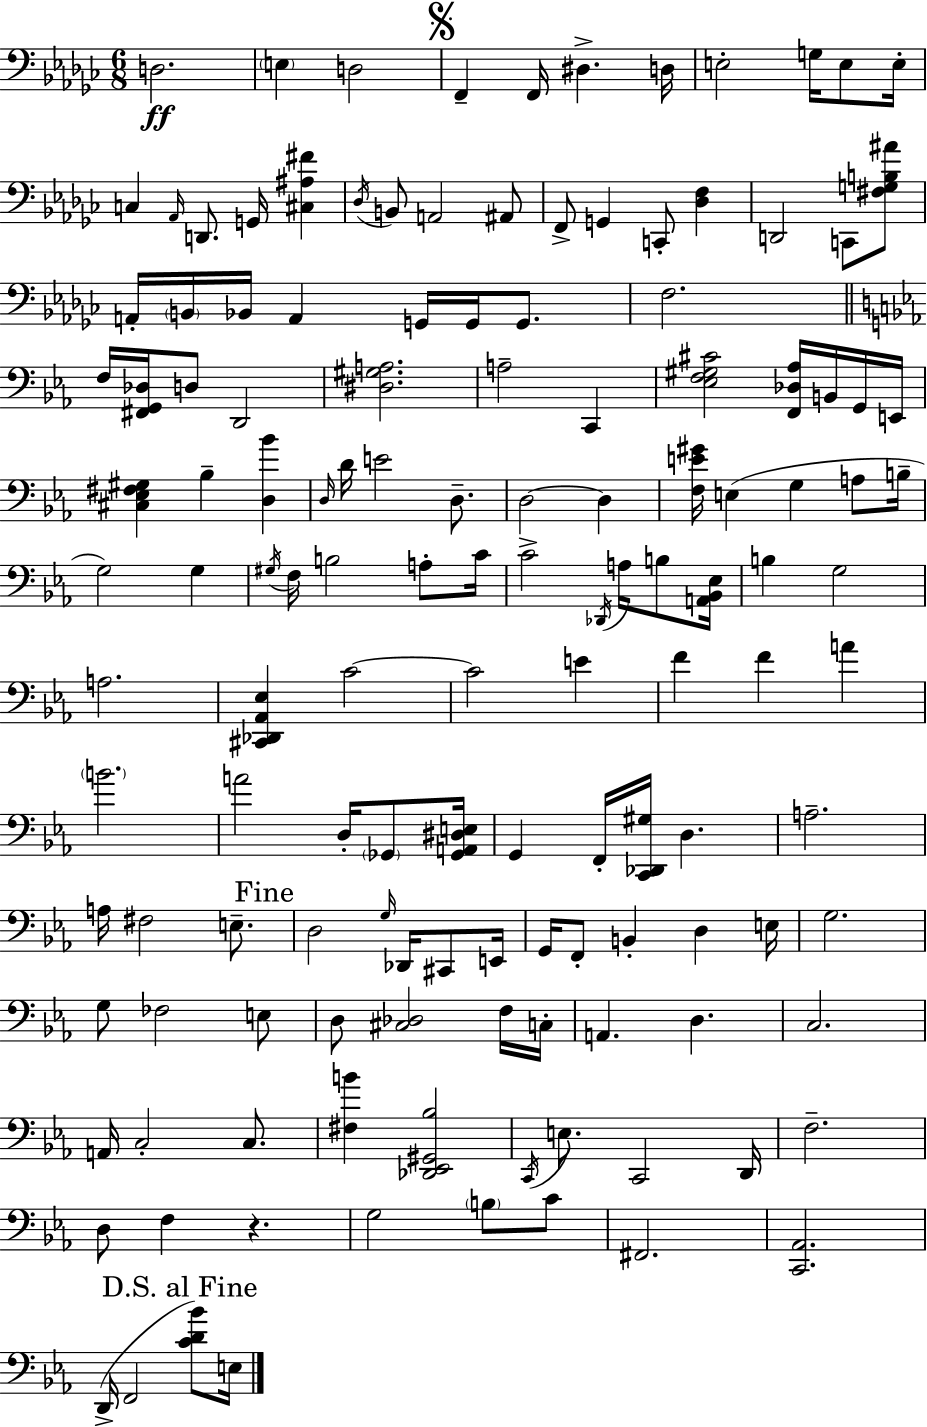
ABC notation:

X:1
T:
M:6/8
L:1/8
K:Ebm clef=bass
!ff!=D,6 | =E,2 =D,4 !segno!| !tenuto!F,,2 F,,/2 !accent!^D,3 =D,/2 | .=E,4 =G,/2 =E, .=E,/2 |
=C,2 {A,,/2} =D,,3/2 =G,,/2 [^C,^A,^F]2 | {/D,/2} =B,, =A,,4 ^A,, | !accent!F,, =G,,2 .=C,, [D,F,]2 | =D,,4 =C,, [^F,=G,=B,^A] |
.=A,,/2 =B,,/2 _B,,/2 =A,,2 =G,,/2 =G,,/2 =G,,3/2 | F,6 ||
K:Eb clef=bass
F,/2 [^F,,G,,_D,]/2 =D, =D,,4 | [^D,^G,=A,]6 | !tenuto!=A,4 C,,2 | [E,F,^G,^C]4 [F,,_D,A,]/2 =B,,/2 =G,,/2 =E,,/2 |
[^C,E,^F,^G,]2 !tenuto!B,2 [D,B]2 | {D,/2} D/2 =E4 !tenuto!D,3/2 | D,4- D,2 | [F,=E^G]/2 (=E,2 =G,2 =A, !tenuto!=B,/2 |
G,4) G,2 | {/^G,/2} F,/2 =B,4 .=A, C/2 | !accent!C4 {/_D,,/2} =A,/2 =B, [=A,,_B,,E,]/2 | =B,2 G,4 |
=A,6 | [^C,,_D,,A,,E,]2 =C4- | C4 =E2 | F2 F2 =A2 |
=B6 | =A4 .D,/2 _G,, [_G,,=A,,^D,=E,]/2 | G,,2 .F,,/2 [C,,_D,,^G,]/2 =D,3 | !tenuto!=A,6 |
=A,/2 ^F,4 !tenuto!=E,3/2 "^Fine"| D,4 {G,/2} _D,,/2 ^C,, =E,,/2 | G,,/2 .F,, .=B,,2 D,2 =E,/2 | G,6 |
G, _F,4 =E, | D, [^C,_D,]4 F,/2 .=C,/2 | =A,,3 D,3 | C,6 |
=A,,/2 .C,4 C,3/2 | [^F,=B]2 [_D,,E,,^G,,_B,]4 | {/C,,/2} =E,3/2 C,,4 D,,/2 | !tenuto!F,6 |
D, F,2 z3 | G,4 =B, C | ^F,,6 | [C,,A,,]6 |
(!accent!D,,/2 F,,4 [CDB]) =E,/2 "^D.S. al Fine"|]